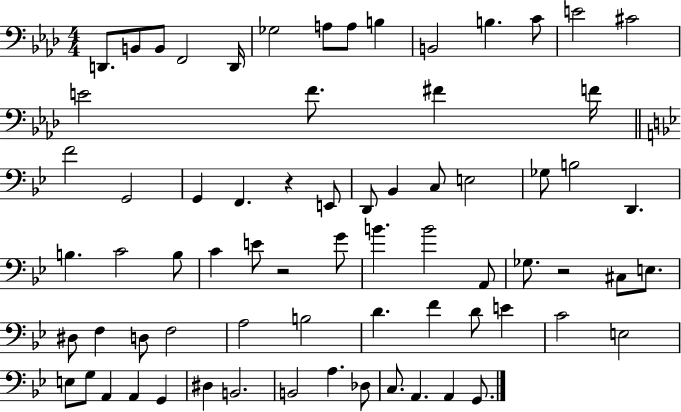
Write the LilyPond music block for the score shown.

{
  \clef bass
  \numericTimeSignature
  \time 4/4
  \key aes \major
  d,8. b,8 b,8 f,2 d,16 | ges2 a8 a8 b4 | b,2 b4. c'8 | e'2 cis'2 | \break e'2 f'8. fis'4 f'16 | \bar "||" \break \key bes \major f'2 g,2 | g,4 f,4. r4 e,8 | d,8 bes,4 c8 e2 | ges8 b2 d,4. | \break b4. c'2 b8 | c'4 e'8 r2 g'8 | b'4. b'2 a,8 | ges8. r2 cis8 e8. | \break dis8 f4 d8 f2 | a2 b2 | d'4. f'4 d'8 e'4 | c'2 e2 | \break e8 g8 a,4 a,4 g,4 | dis4 b,2. | b,2 a4. des8 | c8. a,4. a,4 g,8. | \break \bar "|."
}